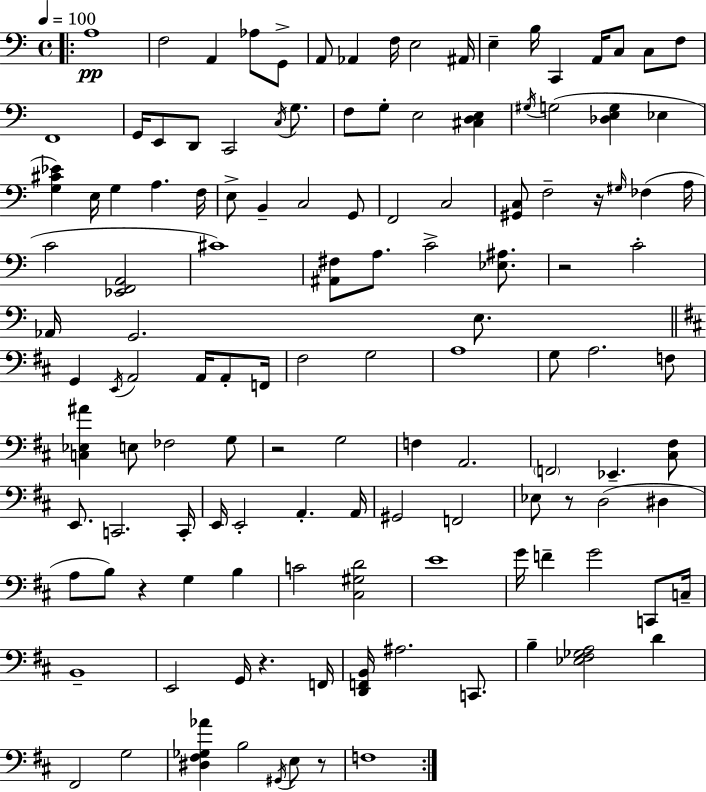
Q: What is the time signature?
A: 4/4